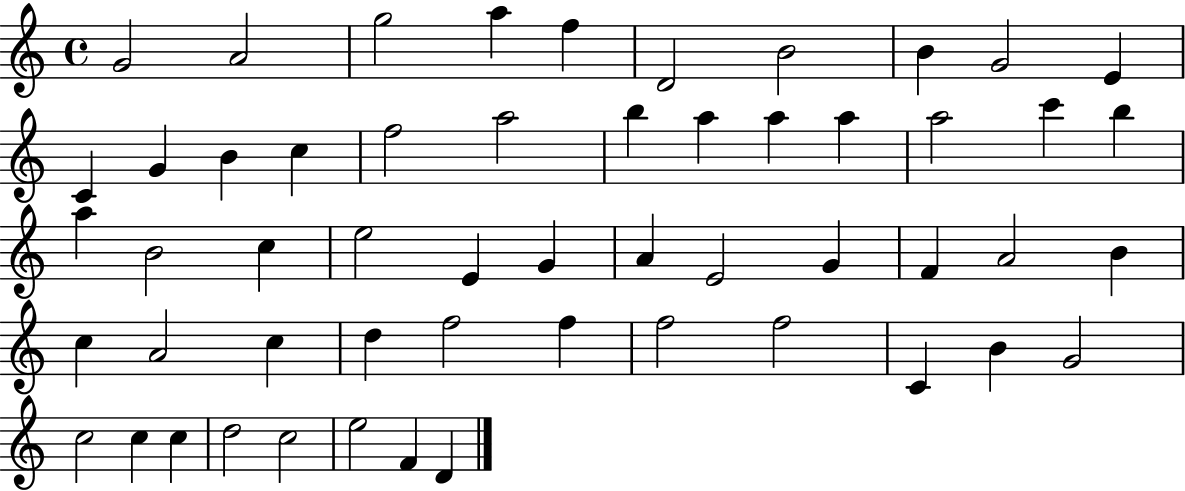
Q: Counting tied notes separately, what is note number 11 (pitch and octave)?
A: C4